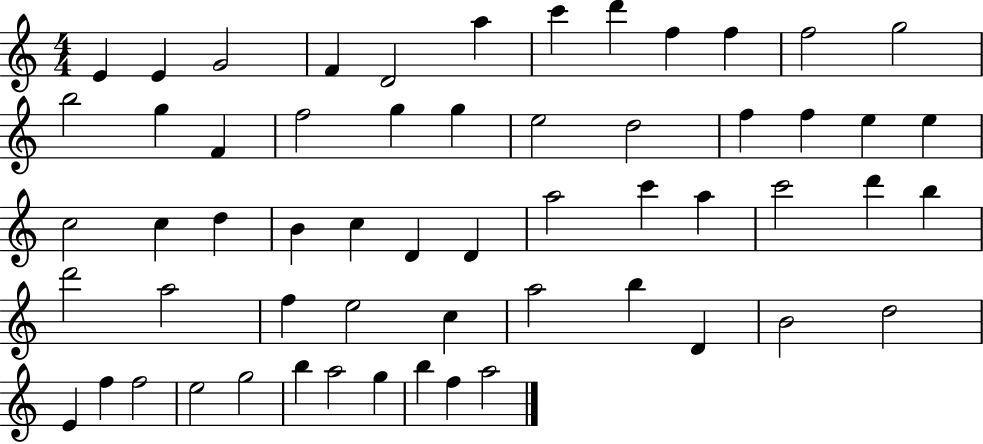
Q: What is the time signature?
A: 4/4